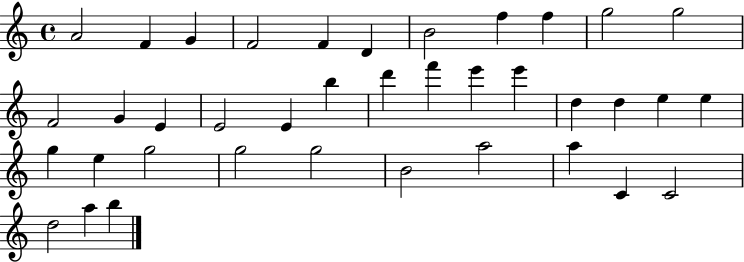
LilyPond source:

{
  \clef treble
  \time 4/4
  \defaultTimeSignature
  \key c \major
  a'2 f'4 g'4 | f'2 f'4 d'4 | b'2 f''4 f''4 | g''2 g''2 | \break f'2 g'4 e'4 | e'2 e'4 b''4 | d'''4 f'''4 e'''4 e'''4 | d''4 d''4 e''4 e''4 | \break g''4 e''4 g''2 | g''2 g''2 | b'2 a''2 | a''4 c'4 c'2 | \break d''2 a''4 b''4 | \bar "|."
}